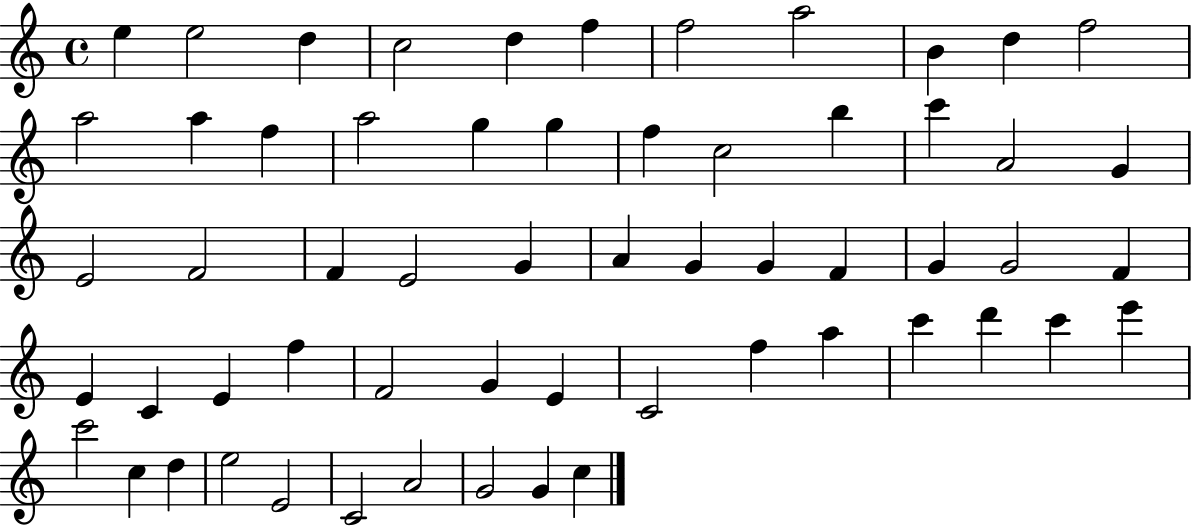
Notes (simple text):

E5/q E5/h D5/q C5/h D5/q F5/q F5/h A5/h B4/q D5/q F5/h A5/h A5/q F5/q A5/h G5/q G5/q F5/q C5/h B5/q C6/q A4/h G4/q E4/h F4/h F4/q E4/h G4/q A4/q G4/q G4/q F4/q G4/q G4/h F4/q E4/q C4/q E4/q F5/q F4/h G4/q E4/q C4/h F5/q A5/q C6/q D6/q C6/q E6/q C6/h C5/q D5/q E5/h E4/h C4/h A4/h G4/h G4/q C5/q